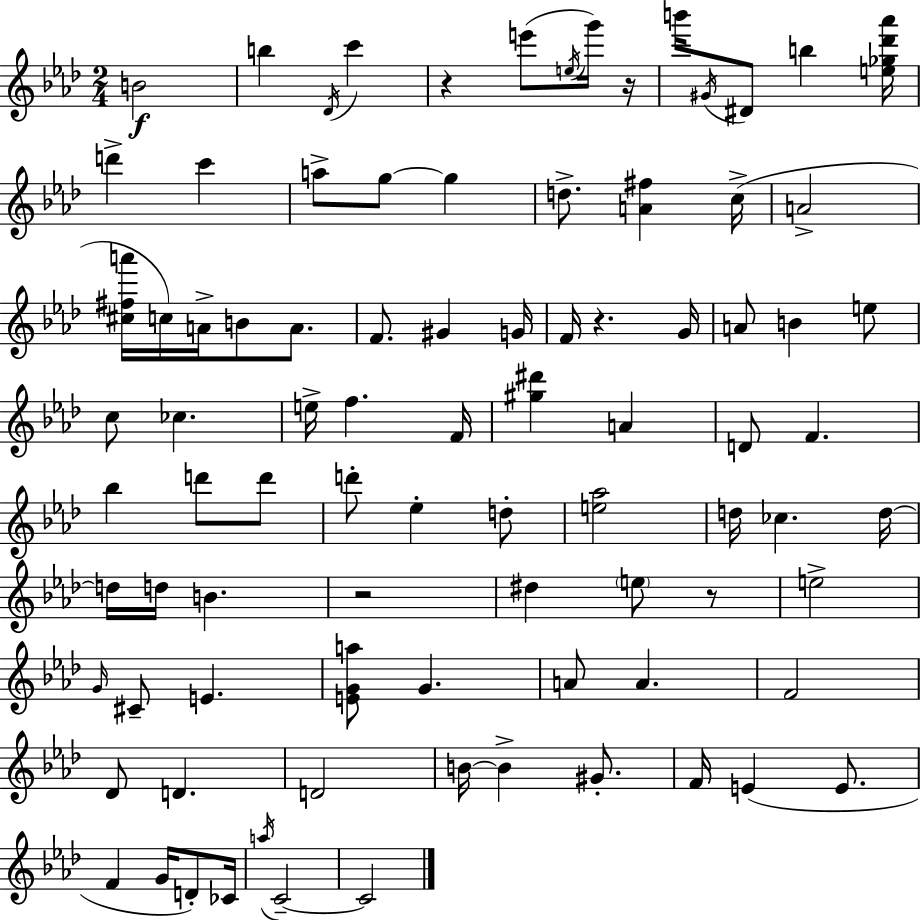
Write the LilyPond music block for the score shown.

{
  \clef treble
  \numericTimeSignature
  \time 2/4
  \key f \minor
  b'2\f | b''4 \acciaccatura { des'16 } c'''4 | r4 e'''8( \acciaccatura { e''16 } g'''16) r16 | b'''16 \acciaccatura { gis'16 } dis'8 b''4 <e'' ges'' des''' aes'''>16 | \break d'''4-> c'''4 | a''8-> g''8~ g''4 | d''8.-> <a' fis''>4 c''16->( | a'2-> | \break <cis'' fis'' a'''>16 c''16) a'16-> b'8 a'8. | f'8. gis'4 g'16 | f'16 r4. g'16 | a'8 b'4 e''8 | \break c''8 ces''4. | e''16-> f''4. f'16 | <gis'' dis'''>4 a'4 | d'8 f'4. | \break bes''4 d'''8 d'''8 | d'''8-. ees''4-. d''8-. | <e'' aes''>2 | d''16 ces''4. d''16~ | \break d''16 d''16 b'4. | r2 | dis''4 \parenthesize e''8 r8 | e''2-> | \break \grace { g'16 } cis'8-- e'4. | <e' g' a''>8 g'4. | a'8 a'4. | f'2 | \break des'8 d'4. | d'2 | b'16~ b'4-> gis'8.-. | f'16 e'4( e'8. | \break f'4 g'16 d'8-.) ces'16 | \acciaccatura { a''16 } c'2--~ | c'2 | \bar "|."
}